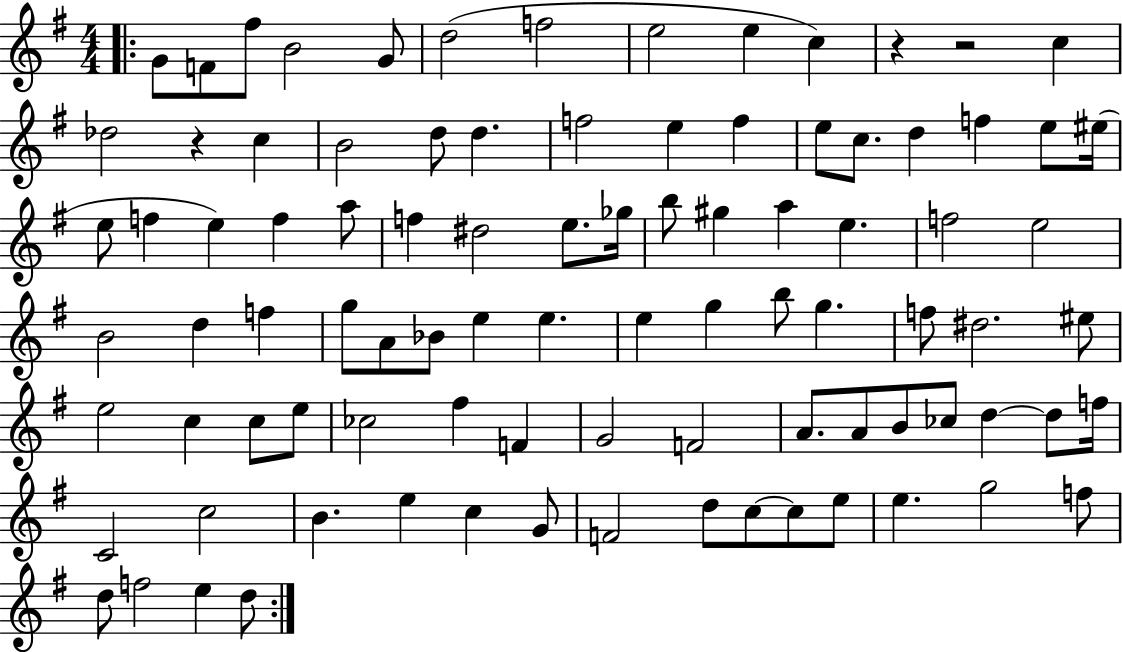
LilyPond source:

{
  \clef treble
  \numericTimeSignature
  \time 4/4
  \key g \major
  \repeat volta 2 { \bar ".|:" g'8 f'8 fis''8 b'2 g'8 | d''2( f''2 | e''2 e''4 c''4) | r4 r2 c''4 | \break des''2 r4 c''4 | b'2 d''8 d''4. | f''2 e''4 f''4 | e''8 c''8. d''4 f''4 e''8 eis''16( | \break e''8 f''4 e''4) f''4 a''8 | f''4 dis''2 e''8. ges''16 | b''8 gis''4 a''4 e''4. | f''2 e''2 | \break b'2 d''4 f''4 | g''8 a'8 bes'8 e''4 e''4. | e''4 g''4 b''8 g''4. | f''8 dis''2. eis''8 | \break e''2 c''4 c''8 e''8 | ces''2 fis''4 f'4 | g'2 f'2 | a'8. a'8 b'8 ces''8 d''4~ d''8 f''16 | \break c'2 c''2 | b'4. e''4 c''4 g'8 | f'2 d''8 c''8~ c''8 e''8 | e''4. g''2 f''8 | \break d''8 f''2 e''4 d''8 | }
}